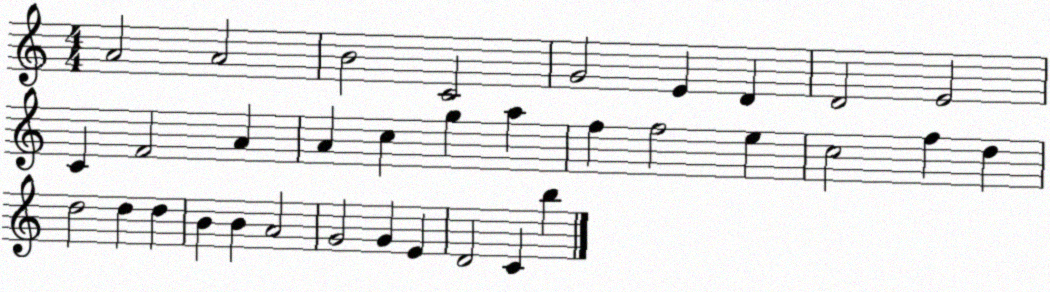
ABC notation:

X:1
T:
M:4/4
L:1/8
K:C
A4 A4 | B4 C4 | G4 E2 D2 | D4 E4 |
C2 F4 A2 | A2 c2 g2 a2 | f2 f4 e2 | c4 f2 d2 |
d4 d2 d2 | B2 B2 A4 | G4 G2 E2 | D4 C2 b2 |]